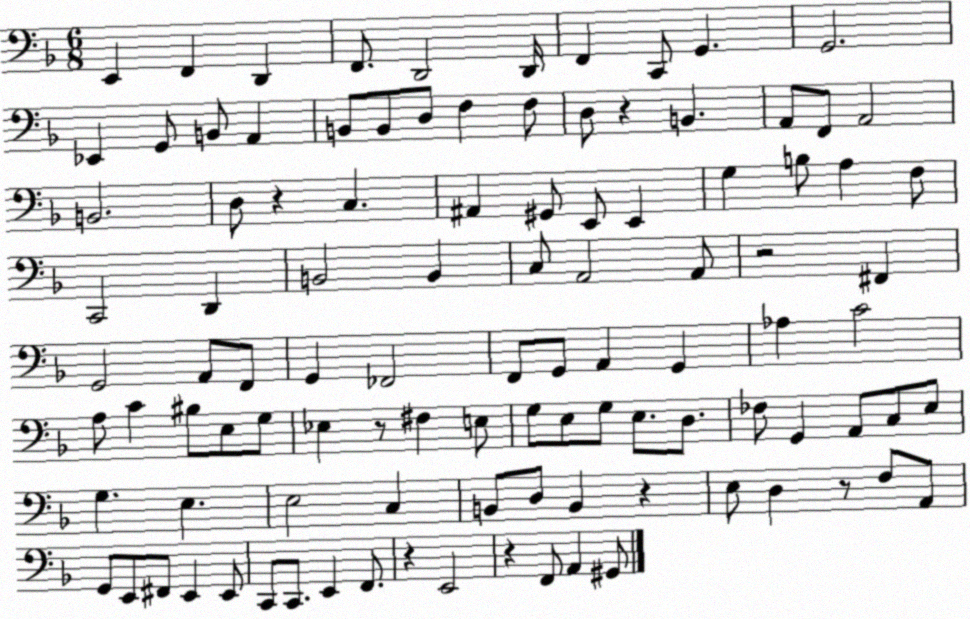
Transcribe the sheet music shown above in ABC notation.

X:1
T:
M:6/8
L:1/8
K:F clef=bass
E,,2 F,,2 D,,2 | F,,3/2 D,,4 D,,/2 | F,,2 C,, G,,3 | G,,6 |
_E,,2 G,, =B,, A,,2 | =B,, =B,, D, F,2 F, | D, z2 =B,,3 | A,, F,, A,,4 |
=B,,6 | D, z2 C,3 | ^A,,2 ^G,, E,, E,,2 | G,2 =B, A,2 F, |
C,,4 D,,2 | =B,,4 =B,,2 | C, A,,4 A,, | z4 ^F,,2 |
G,,4 A,, F,, | G,,2 _F,,4 | F,, G,, A,,2 G,,2 | _A,2 C4 |
A, C2 ^B, E, G, | _E,2 z ^F,2 =E, | G, E, G, E,3/2 D,3/2 | _F, G,,2 A,, C, E, |
G,3 E,3 | E,4 C,2 | =B,, D, =B,,2 z2 | E, D,2 z F, A,, |
G,, E,, ^F,, E,,2 E,, | C,, C,,3/2 E,,2 F,,3/2 | z2 E,,4 | z2 F,, A,,2 ^G,, |]